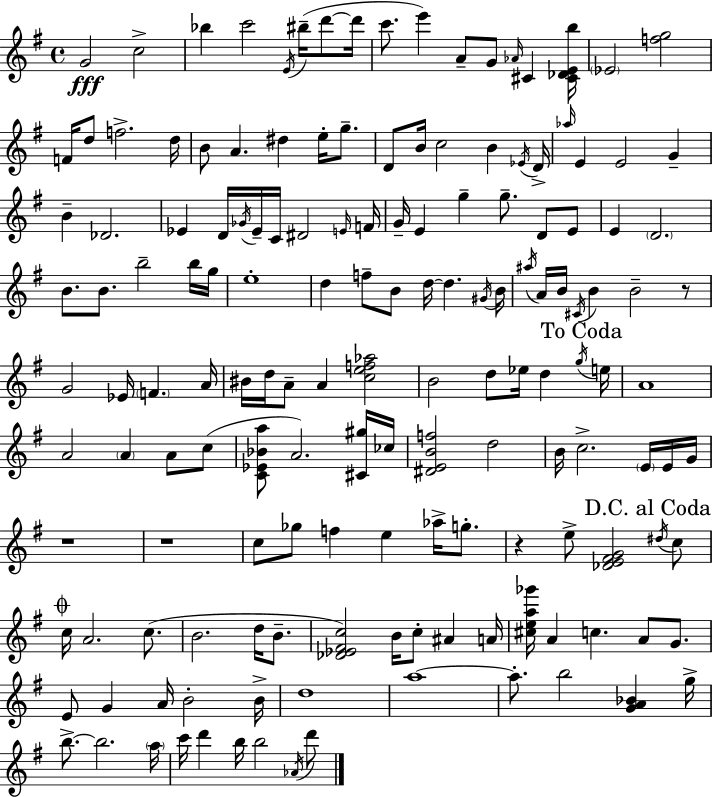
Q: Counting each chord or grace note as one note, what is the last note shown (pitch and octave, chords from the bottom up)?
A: D6